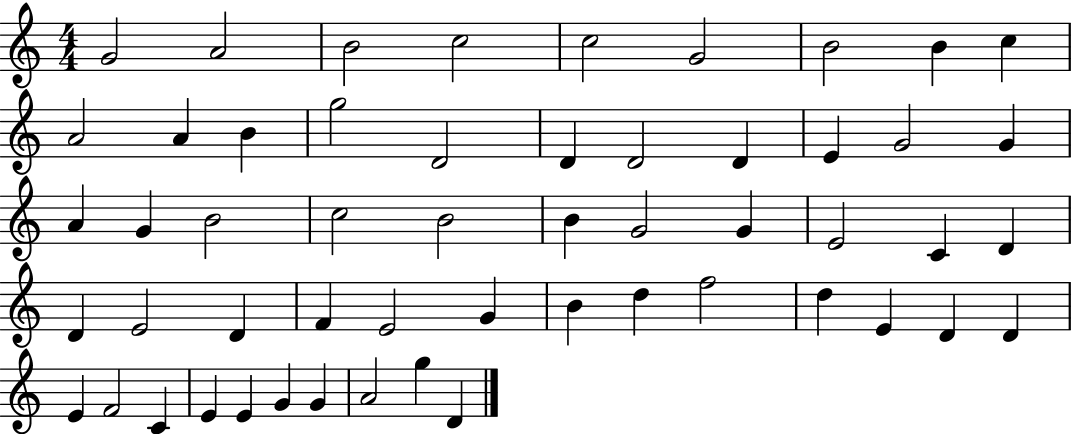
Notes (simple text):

G4/h A4/h B4/h C5/h C5/h G4/h B4/h B4/q C5/q A4/h A4/q B4/q G5/h D4/h D4/q D4/h D4/q E4/q G4/h G4/q A4/q G4/q B4/h C5/h B4/h B4/q G4/h G4/q E4/h C4/q D4/q D4/q E4/h D4/q F4/q E4/h G4/q B4/q D5/q F5/h D5/q E4/q D4/q D4/q E4/q F4/h C4/q E4/q E4/q G4/q G4/q A4/h G5/q D4/q